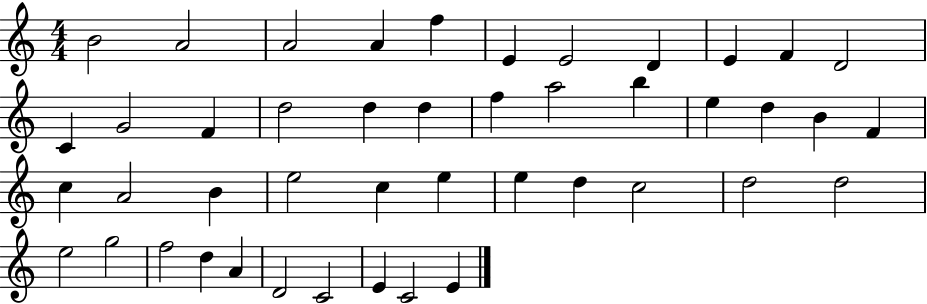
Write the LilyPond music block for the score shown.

{
  \clef treble
  \numericTimeSignature
  \time 4/4
  \key c \major
  b'2 a'2 | a'2 a'4 f''4 | e'4 e'2 d'4 | e'4 f'4 d'2 | \break c'4 g'2 f'4 | d''2 d''4 d''4 | f''4 a''2 b''4 | e''4 d''4 b'4 f'4 | \break c''4 a'2 b'4 | e''2 c''4 e''4 | e''4 d''4 c''2 | d''2 d''2 | \break e''2 g''2 | f''2 d''4 a'4 | d'2 c'2 | e'4 c'2 e'4 | \break \bar "|."
}